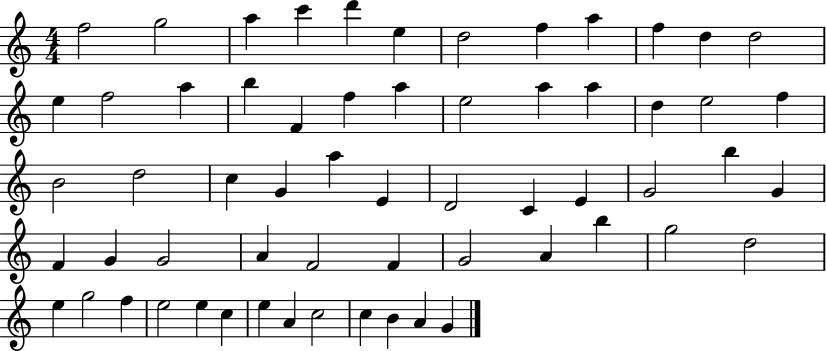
F5/h G5/h A5/q C6/q D6/q E5/q D5/h F5/q A5/q F5/q D5/q D5/h E5/q F5/h A5/q B5/q F4/q F5/q A5/q E5/h A5/q A5/q D5/q E5/h F5/q B4/h D5/h C5/q G4/q A5/q E4/q D4/h C4/q E4/q G4/h B5/q G4/q F4/q G4/q G4/h A4/q F4/h F4/q G4/h A4/q B5/q G5/h D5/h E5/q G5/h F5/q E5/h E5/q C5/q E5/q A4/q C5/h C5/q B4/q A4/q G4/q